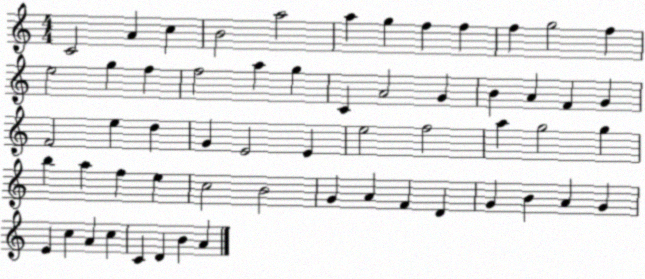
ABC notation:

X:1
T:
M:4/4
L:1/8
K:C
C4 A2 c2 | B4 a4 | a2 g2 f2 f2 | f2 g4 f2 |
e4 g2 f2 | f4 a2 g2 | C2 A4 G2 | B2 A2 F2 G2 |
F4 e2 d2 | G2 E4 E2 | e4 f4 | a2 g4 g2 |
b2 a2 f2 e2 | c4 B4 | G2 A2 F2 D2 | G2 B2 A2 G2 |
E2 c2 A2 c2 | C2 D2 B2 A2 |]